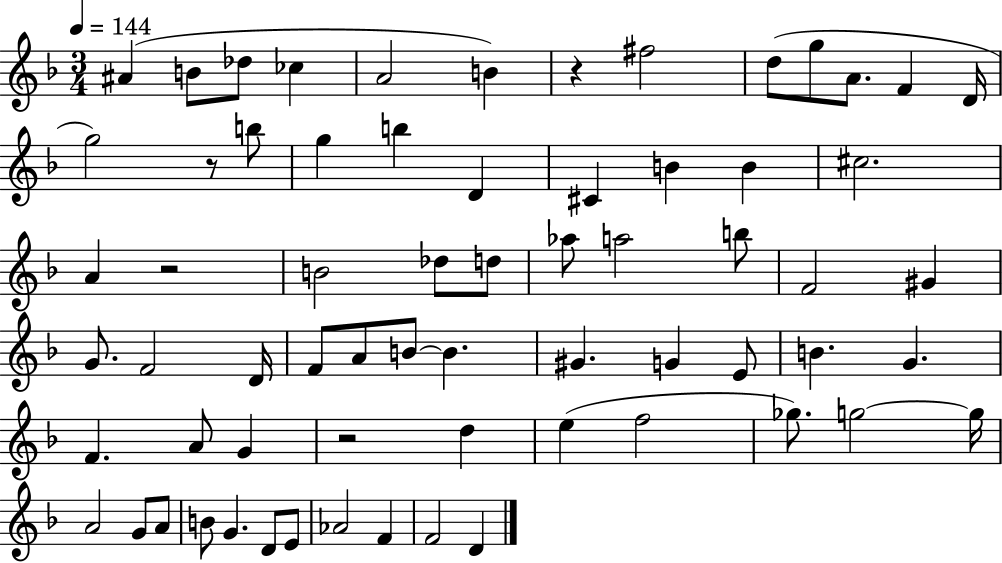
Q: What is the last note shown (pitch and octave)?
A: D4